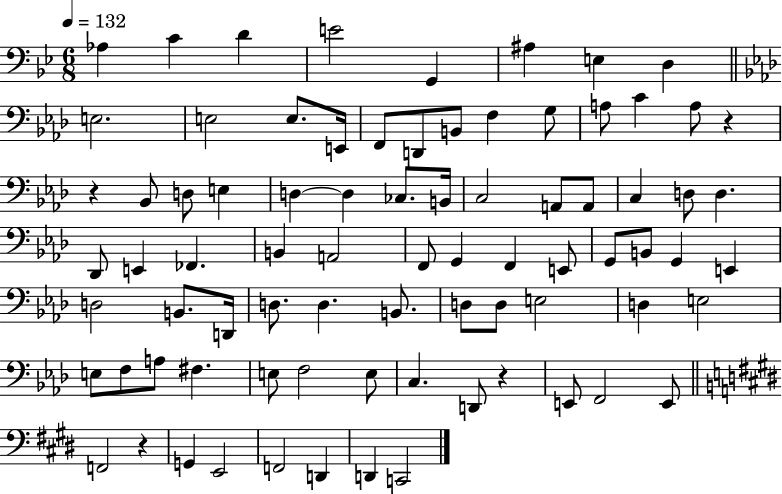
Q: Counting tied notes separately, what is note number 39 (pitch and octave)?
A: F2